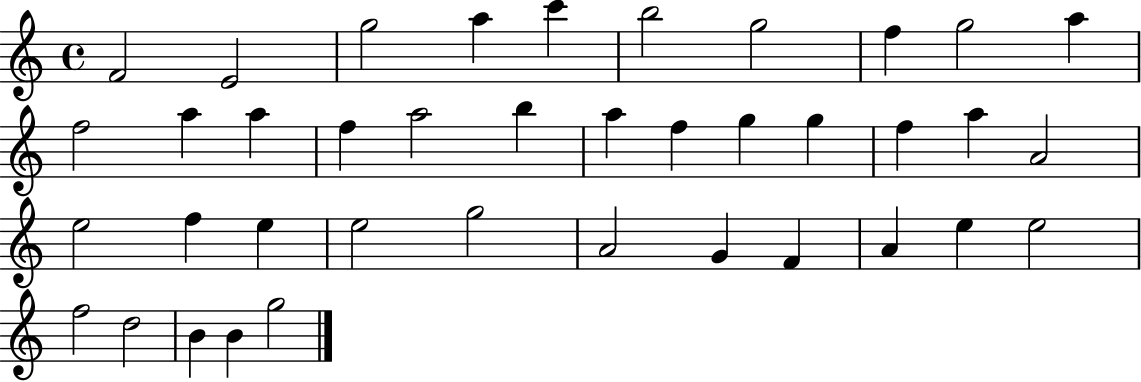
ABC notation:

X:1
T:
M:C
L:1/8
K:C
F4 E4 | g4 a2 c'2 | b4 g4 | f2 g4 a2 |
f4 a2 a2 | f2 a4 b2 | a2 f2 g2 g2 | f2 a2 A4 |
e4 f2 e2 | e4 g4 | A4 G2 F2 | A2 e2 e4 |
f4 d4 | B2 B2 g4 |]